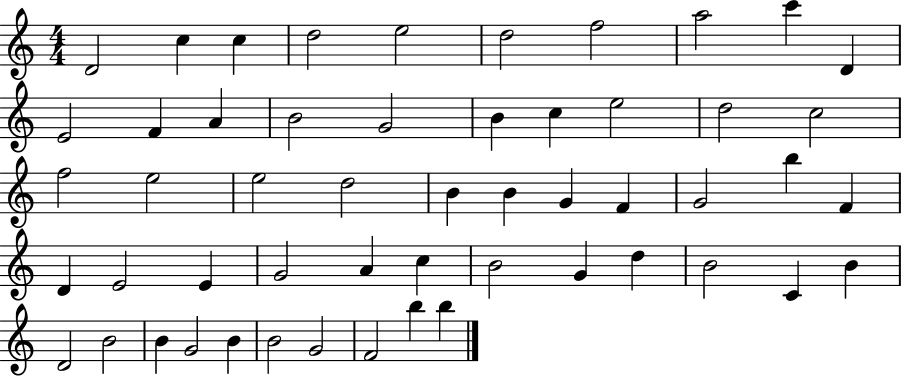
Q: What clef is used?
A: treble